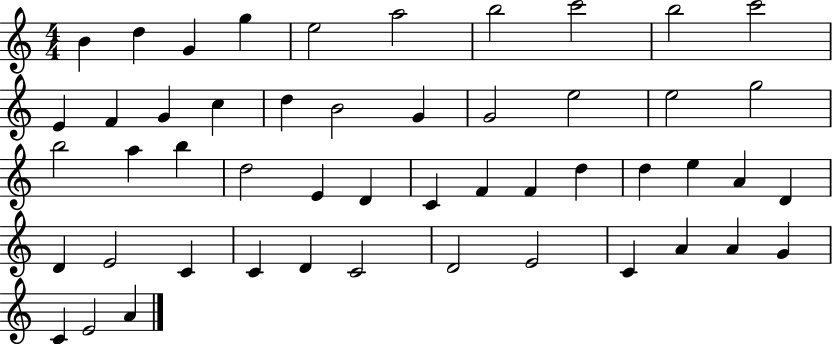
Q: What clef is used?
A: treble